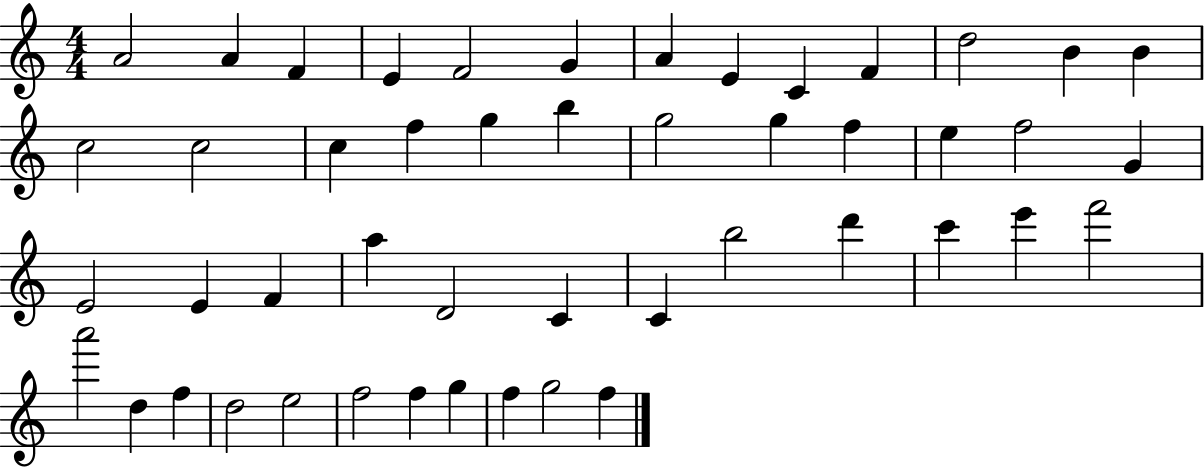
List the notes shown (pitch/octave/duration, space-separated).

A4/h A4/q F4/q E4/q F4/h G4/q A4/q E4/q C4/q F4/q D5/h B4/q B4/q C5/h C5/h C5/q F5/q G5/q B5/q G5/h G5/q F5/q E5/q F5/h G4/q E4/h E4/q F4/q A5/q D4/h C4/q C4/q B5/h D6/q C6/q E6/q F6/h A6/h D5/q F5/q D5/h E5/h F5/h F5/q G5/q F5/q G5/h F5/q